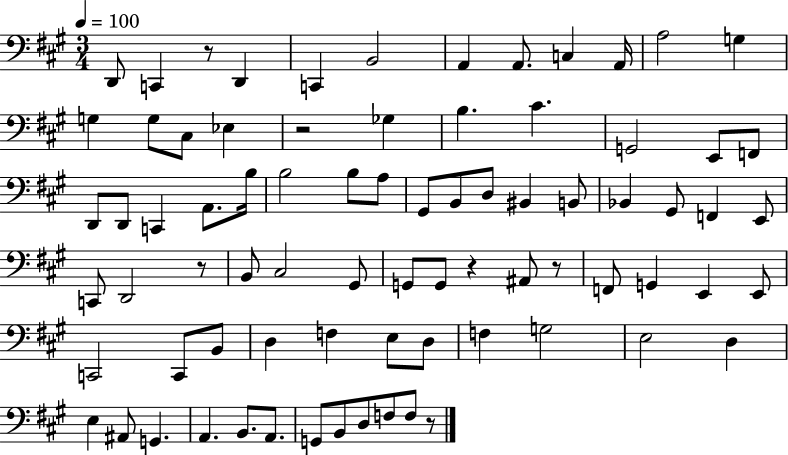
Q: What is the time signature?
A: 3/4